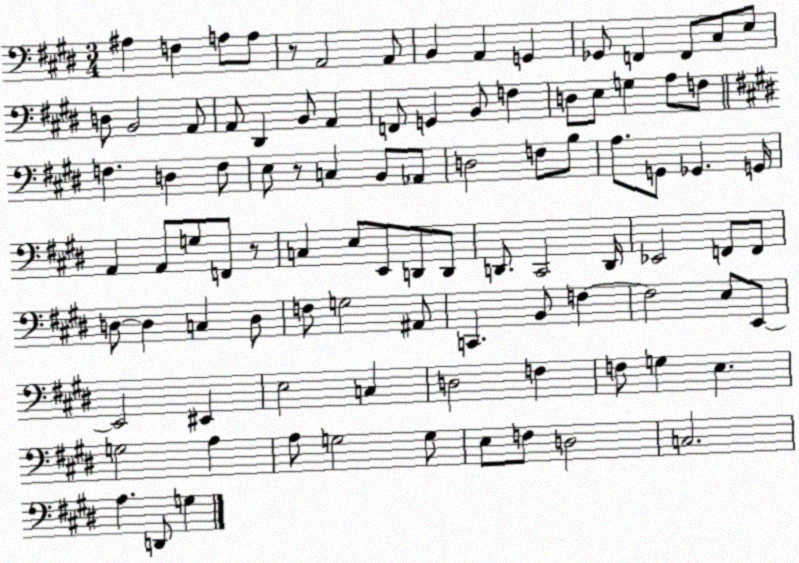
X:1
T:
M:3/4
L:1/8
K:E clef=bass
^A,2 =F,2 =A, =A, | z A,,4 A,, | B,,2 A,,2 =G,,2 | _G,, =F,,2 =F,, C, E, |
=D, B,,4 A,, | A,, D,,2 B,, A,,2 | =F,, =G,,2 B,, =F,2 | =D, E, =G,2 A, =F, ||
K:E clef=bass
=F,3 =D,2 =F, | E, z =C,2 B,, _A,, | =D,4 =F, B, | A,3/2 =G,, _G,,3 =G,,/2 |
A,,2 A,, =G, =F,, z | =C,2 E, E,, =D,, =D,, | =D,,3/2 C,,4 =D,,/2 | _E,,4 =F,, =F,, |
=D,- =D,2 =C,2 =D, | =F, =G,4 ^A,, | =C,,3 B,, =F,2- | =F,4 E, E,,- |
E,,4 ^E,,2 | E,4 =C,2 | =D,4 =F,2 | =F, =G,2 E,3 |
=G,4 A,2 | A, =G,4 =G, | E, =F, =D,4 | =C,6 |
A,3 =D,, =G,2 |]